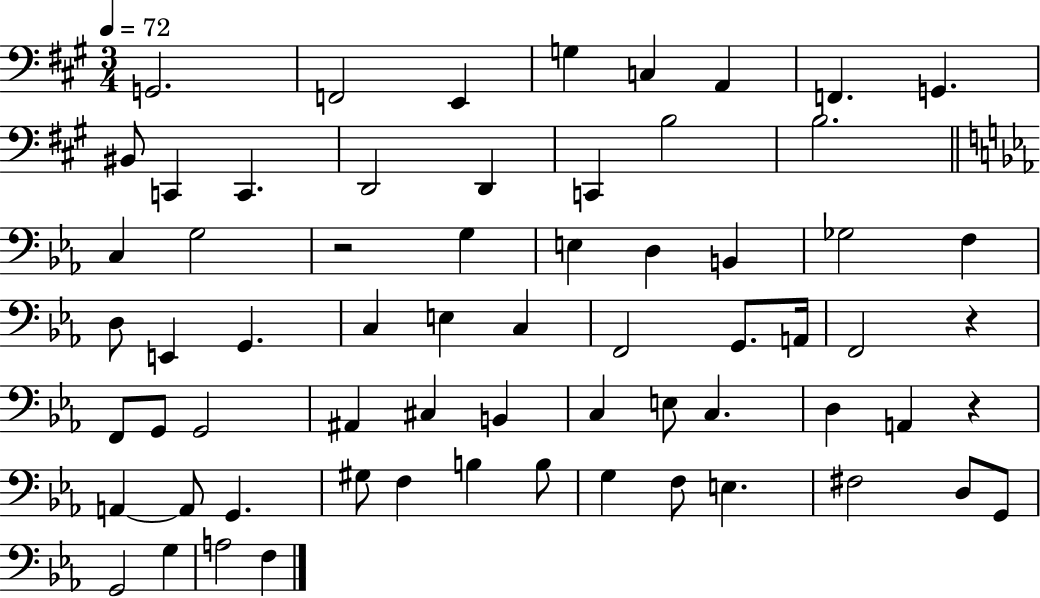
G2/h. F2/h E2/q G3/q C3/q A2/q F2/q. G2/q. B#2/e C2/q C2/q. D2/h D2/q C2/q B3/h B3/h. C3/q G3/h R/h G3/q E3/q D3/q B2/q Gb3/h F3/q D3/e E2/q G2/q. C3/q E3/q C3/q F2/h G2/e. A2/s F2/h R/q F2/e G2/e G2/h A#2/q C#3/q B2/q C3/q E3/e C3/q. D3/q A2/q R/q A2/q A2/e G2/q. G#3/e F3/q B3/q B3/e G3/q F3/e E3/q. F#3/h D3/e G2/e G2/h G3/q A3/h F3/q